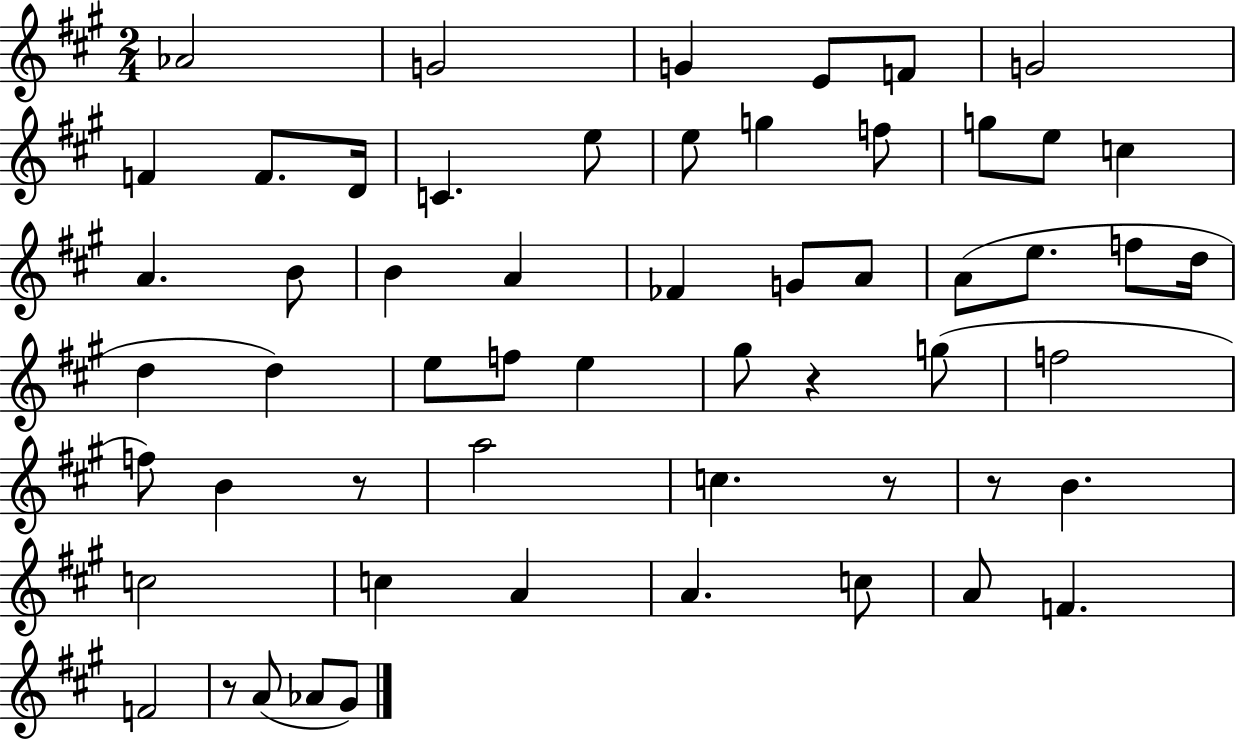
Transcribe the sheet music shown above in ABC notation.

X:1
T:
M:2/4
L:1/8
K:A
_A4 | =G4 | =G2 E =F | =G4 |
=F2 =F3/2 D/2 | =C3 e | e =g2 =f | =g e =c2 |
A3 B | B2 A2 | _F2 =G A | (A e3/2 =f d/2 |
d2 d2) | e =f e2 | g z2 (=g | =f4 |
=f) B2 z | a4 | =c3 z | z B3 |
=c4 | =c2 A2 | A3 =c | A =F3 |
=F4 | z (A _A G) |]